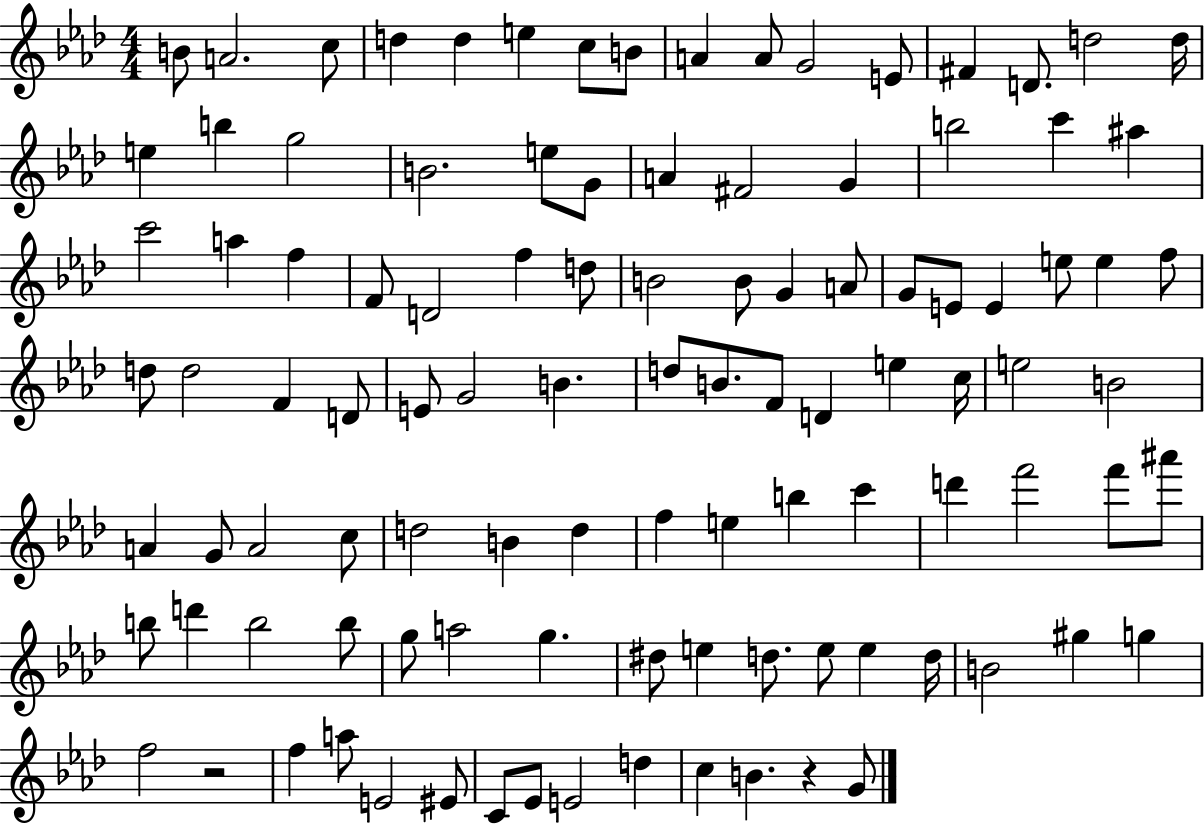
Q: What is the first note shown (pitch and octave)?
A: B4